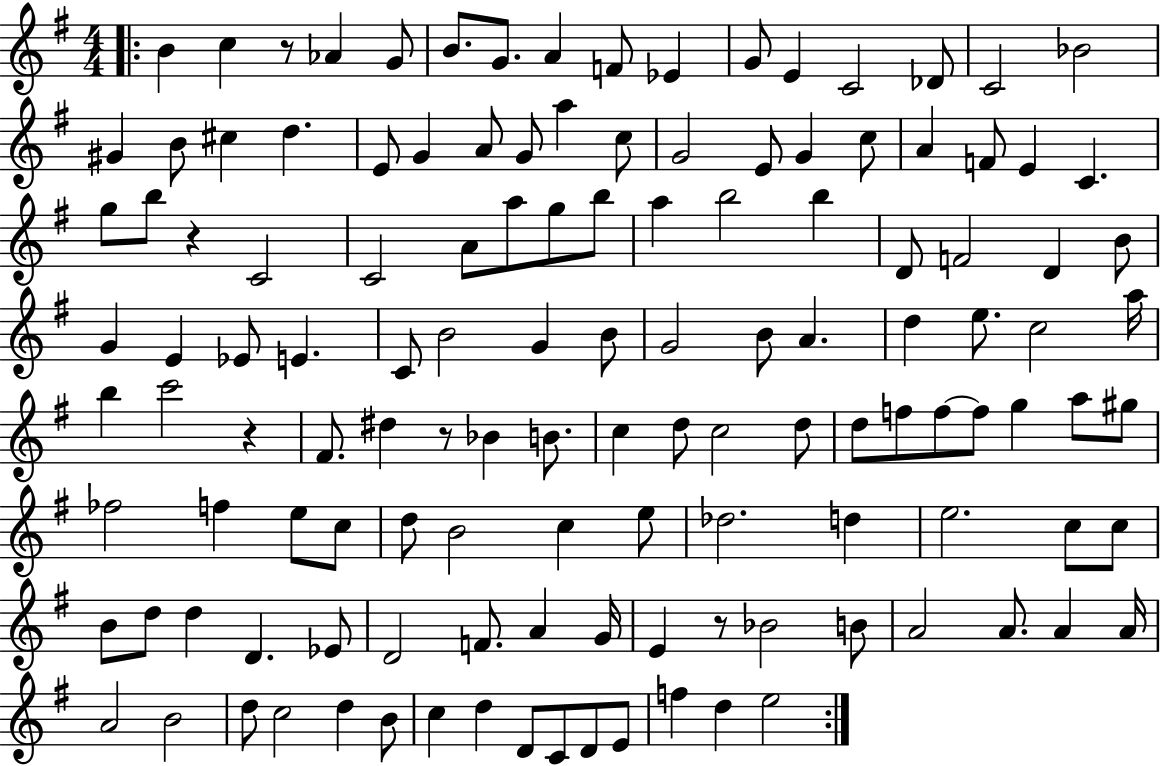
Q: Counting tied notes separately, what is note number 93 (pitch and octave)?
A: C5